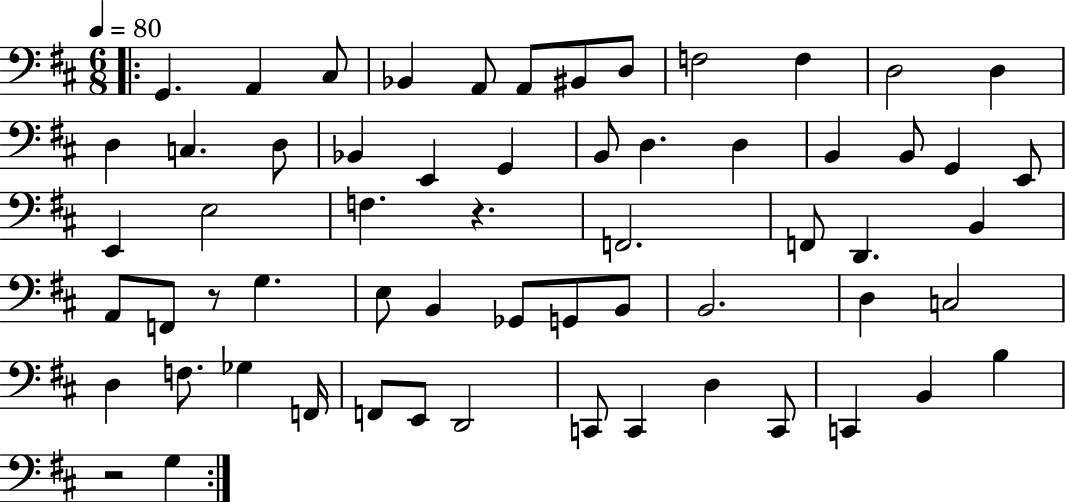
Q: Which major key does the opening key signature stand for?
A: D major